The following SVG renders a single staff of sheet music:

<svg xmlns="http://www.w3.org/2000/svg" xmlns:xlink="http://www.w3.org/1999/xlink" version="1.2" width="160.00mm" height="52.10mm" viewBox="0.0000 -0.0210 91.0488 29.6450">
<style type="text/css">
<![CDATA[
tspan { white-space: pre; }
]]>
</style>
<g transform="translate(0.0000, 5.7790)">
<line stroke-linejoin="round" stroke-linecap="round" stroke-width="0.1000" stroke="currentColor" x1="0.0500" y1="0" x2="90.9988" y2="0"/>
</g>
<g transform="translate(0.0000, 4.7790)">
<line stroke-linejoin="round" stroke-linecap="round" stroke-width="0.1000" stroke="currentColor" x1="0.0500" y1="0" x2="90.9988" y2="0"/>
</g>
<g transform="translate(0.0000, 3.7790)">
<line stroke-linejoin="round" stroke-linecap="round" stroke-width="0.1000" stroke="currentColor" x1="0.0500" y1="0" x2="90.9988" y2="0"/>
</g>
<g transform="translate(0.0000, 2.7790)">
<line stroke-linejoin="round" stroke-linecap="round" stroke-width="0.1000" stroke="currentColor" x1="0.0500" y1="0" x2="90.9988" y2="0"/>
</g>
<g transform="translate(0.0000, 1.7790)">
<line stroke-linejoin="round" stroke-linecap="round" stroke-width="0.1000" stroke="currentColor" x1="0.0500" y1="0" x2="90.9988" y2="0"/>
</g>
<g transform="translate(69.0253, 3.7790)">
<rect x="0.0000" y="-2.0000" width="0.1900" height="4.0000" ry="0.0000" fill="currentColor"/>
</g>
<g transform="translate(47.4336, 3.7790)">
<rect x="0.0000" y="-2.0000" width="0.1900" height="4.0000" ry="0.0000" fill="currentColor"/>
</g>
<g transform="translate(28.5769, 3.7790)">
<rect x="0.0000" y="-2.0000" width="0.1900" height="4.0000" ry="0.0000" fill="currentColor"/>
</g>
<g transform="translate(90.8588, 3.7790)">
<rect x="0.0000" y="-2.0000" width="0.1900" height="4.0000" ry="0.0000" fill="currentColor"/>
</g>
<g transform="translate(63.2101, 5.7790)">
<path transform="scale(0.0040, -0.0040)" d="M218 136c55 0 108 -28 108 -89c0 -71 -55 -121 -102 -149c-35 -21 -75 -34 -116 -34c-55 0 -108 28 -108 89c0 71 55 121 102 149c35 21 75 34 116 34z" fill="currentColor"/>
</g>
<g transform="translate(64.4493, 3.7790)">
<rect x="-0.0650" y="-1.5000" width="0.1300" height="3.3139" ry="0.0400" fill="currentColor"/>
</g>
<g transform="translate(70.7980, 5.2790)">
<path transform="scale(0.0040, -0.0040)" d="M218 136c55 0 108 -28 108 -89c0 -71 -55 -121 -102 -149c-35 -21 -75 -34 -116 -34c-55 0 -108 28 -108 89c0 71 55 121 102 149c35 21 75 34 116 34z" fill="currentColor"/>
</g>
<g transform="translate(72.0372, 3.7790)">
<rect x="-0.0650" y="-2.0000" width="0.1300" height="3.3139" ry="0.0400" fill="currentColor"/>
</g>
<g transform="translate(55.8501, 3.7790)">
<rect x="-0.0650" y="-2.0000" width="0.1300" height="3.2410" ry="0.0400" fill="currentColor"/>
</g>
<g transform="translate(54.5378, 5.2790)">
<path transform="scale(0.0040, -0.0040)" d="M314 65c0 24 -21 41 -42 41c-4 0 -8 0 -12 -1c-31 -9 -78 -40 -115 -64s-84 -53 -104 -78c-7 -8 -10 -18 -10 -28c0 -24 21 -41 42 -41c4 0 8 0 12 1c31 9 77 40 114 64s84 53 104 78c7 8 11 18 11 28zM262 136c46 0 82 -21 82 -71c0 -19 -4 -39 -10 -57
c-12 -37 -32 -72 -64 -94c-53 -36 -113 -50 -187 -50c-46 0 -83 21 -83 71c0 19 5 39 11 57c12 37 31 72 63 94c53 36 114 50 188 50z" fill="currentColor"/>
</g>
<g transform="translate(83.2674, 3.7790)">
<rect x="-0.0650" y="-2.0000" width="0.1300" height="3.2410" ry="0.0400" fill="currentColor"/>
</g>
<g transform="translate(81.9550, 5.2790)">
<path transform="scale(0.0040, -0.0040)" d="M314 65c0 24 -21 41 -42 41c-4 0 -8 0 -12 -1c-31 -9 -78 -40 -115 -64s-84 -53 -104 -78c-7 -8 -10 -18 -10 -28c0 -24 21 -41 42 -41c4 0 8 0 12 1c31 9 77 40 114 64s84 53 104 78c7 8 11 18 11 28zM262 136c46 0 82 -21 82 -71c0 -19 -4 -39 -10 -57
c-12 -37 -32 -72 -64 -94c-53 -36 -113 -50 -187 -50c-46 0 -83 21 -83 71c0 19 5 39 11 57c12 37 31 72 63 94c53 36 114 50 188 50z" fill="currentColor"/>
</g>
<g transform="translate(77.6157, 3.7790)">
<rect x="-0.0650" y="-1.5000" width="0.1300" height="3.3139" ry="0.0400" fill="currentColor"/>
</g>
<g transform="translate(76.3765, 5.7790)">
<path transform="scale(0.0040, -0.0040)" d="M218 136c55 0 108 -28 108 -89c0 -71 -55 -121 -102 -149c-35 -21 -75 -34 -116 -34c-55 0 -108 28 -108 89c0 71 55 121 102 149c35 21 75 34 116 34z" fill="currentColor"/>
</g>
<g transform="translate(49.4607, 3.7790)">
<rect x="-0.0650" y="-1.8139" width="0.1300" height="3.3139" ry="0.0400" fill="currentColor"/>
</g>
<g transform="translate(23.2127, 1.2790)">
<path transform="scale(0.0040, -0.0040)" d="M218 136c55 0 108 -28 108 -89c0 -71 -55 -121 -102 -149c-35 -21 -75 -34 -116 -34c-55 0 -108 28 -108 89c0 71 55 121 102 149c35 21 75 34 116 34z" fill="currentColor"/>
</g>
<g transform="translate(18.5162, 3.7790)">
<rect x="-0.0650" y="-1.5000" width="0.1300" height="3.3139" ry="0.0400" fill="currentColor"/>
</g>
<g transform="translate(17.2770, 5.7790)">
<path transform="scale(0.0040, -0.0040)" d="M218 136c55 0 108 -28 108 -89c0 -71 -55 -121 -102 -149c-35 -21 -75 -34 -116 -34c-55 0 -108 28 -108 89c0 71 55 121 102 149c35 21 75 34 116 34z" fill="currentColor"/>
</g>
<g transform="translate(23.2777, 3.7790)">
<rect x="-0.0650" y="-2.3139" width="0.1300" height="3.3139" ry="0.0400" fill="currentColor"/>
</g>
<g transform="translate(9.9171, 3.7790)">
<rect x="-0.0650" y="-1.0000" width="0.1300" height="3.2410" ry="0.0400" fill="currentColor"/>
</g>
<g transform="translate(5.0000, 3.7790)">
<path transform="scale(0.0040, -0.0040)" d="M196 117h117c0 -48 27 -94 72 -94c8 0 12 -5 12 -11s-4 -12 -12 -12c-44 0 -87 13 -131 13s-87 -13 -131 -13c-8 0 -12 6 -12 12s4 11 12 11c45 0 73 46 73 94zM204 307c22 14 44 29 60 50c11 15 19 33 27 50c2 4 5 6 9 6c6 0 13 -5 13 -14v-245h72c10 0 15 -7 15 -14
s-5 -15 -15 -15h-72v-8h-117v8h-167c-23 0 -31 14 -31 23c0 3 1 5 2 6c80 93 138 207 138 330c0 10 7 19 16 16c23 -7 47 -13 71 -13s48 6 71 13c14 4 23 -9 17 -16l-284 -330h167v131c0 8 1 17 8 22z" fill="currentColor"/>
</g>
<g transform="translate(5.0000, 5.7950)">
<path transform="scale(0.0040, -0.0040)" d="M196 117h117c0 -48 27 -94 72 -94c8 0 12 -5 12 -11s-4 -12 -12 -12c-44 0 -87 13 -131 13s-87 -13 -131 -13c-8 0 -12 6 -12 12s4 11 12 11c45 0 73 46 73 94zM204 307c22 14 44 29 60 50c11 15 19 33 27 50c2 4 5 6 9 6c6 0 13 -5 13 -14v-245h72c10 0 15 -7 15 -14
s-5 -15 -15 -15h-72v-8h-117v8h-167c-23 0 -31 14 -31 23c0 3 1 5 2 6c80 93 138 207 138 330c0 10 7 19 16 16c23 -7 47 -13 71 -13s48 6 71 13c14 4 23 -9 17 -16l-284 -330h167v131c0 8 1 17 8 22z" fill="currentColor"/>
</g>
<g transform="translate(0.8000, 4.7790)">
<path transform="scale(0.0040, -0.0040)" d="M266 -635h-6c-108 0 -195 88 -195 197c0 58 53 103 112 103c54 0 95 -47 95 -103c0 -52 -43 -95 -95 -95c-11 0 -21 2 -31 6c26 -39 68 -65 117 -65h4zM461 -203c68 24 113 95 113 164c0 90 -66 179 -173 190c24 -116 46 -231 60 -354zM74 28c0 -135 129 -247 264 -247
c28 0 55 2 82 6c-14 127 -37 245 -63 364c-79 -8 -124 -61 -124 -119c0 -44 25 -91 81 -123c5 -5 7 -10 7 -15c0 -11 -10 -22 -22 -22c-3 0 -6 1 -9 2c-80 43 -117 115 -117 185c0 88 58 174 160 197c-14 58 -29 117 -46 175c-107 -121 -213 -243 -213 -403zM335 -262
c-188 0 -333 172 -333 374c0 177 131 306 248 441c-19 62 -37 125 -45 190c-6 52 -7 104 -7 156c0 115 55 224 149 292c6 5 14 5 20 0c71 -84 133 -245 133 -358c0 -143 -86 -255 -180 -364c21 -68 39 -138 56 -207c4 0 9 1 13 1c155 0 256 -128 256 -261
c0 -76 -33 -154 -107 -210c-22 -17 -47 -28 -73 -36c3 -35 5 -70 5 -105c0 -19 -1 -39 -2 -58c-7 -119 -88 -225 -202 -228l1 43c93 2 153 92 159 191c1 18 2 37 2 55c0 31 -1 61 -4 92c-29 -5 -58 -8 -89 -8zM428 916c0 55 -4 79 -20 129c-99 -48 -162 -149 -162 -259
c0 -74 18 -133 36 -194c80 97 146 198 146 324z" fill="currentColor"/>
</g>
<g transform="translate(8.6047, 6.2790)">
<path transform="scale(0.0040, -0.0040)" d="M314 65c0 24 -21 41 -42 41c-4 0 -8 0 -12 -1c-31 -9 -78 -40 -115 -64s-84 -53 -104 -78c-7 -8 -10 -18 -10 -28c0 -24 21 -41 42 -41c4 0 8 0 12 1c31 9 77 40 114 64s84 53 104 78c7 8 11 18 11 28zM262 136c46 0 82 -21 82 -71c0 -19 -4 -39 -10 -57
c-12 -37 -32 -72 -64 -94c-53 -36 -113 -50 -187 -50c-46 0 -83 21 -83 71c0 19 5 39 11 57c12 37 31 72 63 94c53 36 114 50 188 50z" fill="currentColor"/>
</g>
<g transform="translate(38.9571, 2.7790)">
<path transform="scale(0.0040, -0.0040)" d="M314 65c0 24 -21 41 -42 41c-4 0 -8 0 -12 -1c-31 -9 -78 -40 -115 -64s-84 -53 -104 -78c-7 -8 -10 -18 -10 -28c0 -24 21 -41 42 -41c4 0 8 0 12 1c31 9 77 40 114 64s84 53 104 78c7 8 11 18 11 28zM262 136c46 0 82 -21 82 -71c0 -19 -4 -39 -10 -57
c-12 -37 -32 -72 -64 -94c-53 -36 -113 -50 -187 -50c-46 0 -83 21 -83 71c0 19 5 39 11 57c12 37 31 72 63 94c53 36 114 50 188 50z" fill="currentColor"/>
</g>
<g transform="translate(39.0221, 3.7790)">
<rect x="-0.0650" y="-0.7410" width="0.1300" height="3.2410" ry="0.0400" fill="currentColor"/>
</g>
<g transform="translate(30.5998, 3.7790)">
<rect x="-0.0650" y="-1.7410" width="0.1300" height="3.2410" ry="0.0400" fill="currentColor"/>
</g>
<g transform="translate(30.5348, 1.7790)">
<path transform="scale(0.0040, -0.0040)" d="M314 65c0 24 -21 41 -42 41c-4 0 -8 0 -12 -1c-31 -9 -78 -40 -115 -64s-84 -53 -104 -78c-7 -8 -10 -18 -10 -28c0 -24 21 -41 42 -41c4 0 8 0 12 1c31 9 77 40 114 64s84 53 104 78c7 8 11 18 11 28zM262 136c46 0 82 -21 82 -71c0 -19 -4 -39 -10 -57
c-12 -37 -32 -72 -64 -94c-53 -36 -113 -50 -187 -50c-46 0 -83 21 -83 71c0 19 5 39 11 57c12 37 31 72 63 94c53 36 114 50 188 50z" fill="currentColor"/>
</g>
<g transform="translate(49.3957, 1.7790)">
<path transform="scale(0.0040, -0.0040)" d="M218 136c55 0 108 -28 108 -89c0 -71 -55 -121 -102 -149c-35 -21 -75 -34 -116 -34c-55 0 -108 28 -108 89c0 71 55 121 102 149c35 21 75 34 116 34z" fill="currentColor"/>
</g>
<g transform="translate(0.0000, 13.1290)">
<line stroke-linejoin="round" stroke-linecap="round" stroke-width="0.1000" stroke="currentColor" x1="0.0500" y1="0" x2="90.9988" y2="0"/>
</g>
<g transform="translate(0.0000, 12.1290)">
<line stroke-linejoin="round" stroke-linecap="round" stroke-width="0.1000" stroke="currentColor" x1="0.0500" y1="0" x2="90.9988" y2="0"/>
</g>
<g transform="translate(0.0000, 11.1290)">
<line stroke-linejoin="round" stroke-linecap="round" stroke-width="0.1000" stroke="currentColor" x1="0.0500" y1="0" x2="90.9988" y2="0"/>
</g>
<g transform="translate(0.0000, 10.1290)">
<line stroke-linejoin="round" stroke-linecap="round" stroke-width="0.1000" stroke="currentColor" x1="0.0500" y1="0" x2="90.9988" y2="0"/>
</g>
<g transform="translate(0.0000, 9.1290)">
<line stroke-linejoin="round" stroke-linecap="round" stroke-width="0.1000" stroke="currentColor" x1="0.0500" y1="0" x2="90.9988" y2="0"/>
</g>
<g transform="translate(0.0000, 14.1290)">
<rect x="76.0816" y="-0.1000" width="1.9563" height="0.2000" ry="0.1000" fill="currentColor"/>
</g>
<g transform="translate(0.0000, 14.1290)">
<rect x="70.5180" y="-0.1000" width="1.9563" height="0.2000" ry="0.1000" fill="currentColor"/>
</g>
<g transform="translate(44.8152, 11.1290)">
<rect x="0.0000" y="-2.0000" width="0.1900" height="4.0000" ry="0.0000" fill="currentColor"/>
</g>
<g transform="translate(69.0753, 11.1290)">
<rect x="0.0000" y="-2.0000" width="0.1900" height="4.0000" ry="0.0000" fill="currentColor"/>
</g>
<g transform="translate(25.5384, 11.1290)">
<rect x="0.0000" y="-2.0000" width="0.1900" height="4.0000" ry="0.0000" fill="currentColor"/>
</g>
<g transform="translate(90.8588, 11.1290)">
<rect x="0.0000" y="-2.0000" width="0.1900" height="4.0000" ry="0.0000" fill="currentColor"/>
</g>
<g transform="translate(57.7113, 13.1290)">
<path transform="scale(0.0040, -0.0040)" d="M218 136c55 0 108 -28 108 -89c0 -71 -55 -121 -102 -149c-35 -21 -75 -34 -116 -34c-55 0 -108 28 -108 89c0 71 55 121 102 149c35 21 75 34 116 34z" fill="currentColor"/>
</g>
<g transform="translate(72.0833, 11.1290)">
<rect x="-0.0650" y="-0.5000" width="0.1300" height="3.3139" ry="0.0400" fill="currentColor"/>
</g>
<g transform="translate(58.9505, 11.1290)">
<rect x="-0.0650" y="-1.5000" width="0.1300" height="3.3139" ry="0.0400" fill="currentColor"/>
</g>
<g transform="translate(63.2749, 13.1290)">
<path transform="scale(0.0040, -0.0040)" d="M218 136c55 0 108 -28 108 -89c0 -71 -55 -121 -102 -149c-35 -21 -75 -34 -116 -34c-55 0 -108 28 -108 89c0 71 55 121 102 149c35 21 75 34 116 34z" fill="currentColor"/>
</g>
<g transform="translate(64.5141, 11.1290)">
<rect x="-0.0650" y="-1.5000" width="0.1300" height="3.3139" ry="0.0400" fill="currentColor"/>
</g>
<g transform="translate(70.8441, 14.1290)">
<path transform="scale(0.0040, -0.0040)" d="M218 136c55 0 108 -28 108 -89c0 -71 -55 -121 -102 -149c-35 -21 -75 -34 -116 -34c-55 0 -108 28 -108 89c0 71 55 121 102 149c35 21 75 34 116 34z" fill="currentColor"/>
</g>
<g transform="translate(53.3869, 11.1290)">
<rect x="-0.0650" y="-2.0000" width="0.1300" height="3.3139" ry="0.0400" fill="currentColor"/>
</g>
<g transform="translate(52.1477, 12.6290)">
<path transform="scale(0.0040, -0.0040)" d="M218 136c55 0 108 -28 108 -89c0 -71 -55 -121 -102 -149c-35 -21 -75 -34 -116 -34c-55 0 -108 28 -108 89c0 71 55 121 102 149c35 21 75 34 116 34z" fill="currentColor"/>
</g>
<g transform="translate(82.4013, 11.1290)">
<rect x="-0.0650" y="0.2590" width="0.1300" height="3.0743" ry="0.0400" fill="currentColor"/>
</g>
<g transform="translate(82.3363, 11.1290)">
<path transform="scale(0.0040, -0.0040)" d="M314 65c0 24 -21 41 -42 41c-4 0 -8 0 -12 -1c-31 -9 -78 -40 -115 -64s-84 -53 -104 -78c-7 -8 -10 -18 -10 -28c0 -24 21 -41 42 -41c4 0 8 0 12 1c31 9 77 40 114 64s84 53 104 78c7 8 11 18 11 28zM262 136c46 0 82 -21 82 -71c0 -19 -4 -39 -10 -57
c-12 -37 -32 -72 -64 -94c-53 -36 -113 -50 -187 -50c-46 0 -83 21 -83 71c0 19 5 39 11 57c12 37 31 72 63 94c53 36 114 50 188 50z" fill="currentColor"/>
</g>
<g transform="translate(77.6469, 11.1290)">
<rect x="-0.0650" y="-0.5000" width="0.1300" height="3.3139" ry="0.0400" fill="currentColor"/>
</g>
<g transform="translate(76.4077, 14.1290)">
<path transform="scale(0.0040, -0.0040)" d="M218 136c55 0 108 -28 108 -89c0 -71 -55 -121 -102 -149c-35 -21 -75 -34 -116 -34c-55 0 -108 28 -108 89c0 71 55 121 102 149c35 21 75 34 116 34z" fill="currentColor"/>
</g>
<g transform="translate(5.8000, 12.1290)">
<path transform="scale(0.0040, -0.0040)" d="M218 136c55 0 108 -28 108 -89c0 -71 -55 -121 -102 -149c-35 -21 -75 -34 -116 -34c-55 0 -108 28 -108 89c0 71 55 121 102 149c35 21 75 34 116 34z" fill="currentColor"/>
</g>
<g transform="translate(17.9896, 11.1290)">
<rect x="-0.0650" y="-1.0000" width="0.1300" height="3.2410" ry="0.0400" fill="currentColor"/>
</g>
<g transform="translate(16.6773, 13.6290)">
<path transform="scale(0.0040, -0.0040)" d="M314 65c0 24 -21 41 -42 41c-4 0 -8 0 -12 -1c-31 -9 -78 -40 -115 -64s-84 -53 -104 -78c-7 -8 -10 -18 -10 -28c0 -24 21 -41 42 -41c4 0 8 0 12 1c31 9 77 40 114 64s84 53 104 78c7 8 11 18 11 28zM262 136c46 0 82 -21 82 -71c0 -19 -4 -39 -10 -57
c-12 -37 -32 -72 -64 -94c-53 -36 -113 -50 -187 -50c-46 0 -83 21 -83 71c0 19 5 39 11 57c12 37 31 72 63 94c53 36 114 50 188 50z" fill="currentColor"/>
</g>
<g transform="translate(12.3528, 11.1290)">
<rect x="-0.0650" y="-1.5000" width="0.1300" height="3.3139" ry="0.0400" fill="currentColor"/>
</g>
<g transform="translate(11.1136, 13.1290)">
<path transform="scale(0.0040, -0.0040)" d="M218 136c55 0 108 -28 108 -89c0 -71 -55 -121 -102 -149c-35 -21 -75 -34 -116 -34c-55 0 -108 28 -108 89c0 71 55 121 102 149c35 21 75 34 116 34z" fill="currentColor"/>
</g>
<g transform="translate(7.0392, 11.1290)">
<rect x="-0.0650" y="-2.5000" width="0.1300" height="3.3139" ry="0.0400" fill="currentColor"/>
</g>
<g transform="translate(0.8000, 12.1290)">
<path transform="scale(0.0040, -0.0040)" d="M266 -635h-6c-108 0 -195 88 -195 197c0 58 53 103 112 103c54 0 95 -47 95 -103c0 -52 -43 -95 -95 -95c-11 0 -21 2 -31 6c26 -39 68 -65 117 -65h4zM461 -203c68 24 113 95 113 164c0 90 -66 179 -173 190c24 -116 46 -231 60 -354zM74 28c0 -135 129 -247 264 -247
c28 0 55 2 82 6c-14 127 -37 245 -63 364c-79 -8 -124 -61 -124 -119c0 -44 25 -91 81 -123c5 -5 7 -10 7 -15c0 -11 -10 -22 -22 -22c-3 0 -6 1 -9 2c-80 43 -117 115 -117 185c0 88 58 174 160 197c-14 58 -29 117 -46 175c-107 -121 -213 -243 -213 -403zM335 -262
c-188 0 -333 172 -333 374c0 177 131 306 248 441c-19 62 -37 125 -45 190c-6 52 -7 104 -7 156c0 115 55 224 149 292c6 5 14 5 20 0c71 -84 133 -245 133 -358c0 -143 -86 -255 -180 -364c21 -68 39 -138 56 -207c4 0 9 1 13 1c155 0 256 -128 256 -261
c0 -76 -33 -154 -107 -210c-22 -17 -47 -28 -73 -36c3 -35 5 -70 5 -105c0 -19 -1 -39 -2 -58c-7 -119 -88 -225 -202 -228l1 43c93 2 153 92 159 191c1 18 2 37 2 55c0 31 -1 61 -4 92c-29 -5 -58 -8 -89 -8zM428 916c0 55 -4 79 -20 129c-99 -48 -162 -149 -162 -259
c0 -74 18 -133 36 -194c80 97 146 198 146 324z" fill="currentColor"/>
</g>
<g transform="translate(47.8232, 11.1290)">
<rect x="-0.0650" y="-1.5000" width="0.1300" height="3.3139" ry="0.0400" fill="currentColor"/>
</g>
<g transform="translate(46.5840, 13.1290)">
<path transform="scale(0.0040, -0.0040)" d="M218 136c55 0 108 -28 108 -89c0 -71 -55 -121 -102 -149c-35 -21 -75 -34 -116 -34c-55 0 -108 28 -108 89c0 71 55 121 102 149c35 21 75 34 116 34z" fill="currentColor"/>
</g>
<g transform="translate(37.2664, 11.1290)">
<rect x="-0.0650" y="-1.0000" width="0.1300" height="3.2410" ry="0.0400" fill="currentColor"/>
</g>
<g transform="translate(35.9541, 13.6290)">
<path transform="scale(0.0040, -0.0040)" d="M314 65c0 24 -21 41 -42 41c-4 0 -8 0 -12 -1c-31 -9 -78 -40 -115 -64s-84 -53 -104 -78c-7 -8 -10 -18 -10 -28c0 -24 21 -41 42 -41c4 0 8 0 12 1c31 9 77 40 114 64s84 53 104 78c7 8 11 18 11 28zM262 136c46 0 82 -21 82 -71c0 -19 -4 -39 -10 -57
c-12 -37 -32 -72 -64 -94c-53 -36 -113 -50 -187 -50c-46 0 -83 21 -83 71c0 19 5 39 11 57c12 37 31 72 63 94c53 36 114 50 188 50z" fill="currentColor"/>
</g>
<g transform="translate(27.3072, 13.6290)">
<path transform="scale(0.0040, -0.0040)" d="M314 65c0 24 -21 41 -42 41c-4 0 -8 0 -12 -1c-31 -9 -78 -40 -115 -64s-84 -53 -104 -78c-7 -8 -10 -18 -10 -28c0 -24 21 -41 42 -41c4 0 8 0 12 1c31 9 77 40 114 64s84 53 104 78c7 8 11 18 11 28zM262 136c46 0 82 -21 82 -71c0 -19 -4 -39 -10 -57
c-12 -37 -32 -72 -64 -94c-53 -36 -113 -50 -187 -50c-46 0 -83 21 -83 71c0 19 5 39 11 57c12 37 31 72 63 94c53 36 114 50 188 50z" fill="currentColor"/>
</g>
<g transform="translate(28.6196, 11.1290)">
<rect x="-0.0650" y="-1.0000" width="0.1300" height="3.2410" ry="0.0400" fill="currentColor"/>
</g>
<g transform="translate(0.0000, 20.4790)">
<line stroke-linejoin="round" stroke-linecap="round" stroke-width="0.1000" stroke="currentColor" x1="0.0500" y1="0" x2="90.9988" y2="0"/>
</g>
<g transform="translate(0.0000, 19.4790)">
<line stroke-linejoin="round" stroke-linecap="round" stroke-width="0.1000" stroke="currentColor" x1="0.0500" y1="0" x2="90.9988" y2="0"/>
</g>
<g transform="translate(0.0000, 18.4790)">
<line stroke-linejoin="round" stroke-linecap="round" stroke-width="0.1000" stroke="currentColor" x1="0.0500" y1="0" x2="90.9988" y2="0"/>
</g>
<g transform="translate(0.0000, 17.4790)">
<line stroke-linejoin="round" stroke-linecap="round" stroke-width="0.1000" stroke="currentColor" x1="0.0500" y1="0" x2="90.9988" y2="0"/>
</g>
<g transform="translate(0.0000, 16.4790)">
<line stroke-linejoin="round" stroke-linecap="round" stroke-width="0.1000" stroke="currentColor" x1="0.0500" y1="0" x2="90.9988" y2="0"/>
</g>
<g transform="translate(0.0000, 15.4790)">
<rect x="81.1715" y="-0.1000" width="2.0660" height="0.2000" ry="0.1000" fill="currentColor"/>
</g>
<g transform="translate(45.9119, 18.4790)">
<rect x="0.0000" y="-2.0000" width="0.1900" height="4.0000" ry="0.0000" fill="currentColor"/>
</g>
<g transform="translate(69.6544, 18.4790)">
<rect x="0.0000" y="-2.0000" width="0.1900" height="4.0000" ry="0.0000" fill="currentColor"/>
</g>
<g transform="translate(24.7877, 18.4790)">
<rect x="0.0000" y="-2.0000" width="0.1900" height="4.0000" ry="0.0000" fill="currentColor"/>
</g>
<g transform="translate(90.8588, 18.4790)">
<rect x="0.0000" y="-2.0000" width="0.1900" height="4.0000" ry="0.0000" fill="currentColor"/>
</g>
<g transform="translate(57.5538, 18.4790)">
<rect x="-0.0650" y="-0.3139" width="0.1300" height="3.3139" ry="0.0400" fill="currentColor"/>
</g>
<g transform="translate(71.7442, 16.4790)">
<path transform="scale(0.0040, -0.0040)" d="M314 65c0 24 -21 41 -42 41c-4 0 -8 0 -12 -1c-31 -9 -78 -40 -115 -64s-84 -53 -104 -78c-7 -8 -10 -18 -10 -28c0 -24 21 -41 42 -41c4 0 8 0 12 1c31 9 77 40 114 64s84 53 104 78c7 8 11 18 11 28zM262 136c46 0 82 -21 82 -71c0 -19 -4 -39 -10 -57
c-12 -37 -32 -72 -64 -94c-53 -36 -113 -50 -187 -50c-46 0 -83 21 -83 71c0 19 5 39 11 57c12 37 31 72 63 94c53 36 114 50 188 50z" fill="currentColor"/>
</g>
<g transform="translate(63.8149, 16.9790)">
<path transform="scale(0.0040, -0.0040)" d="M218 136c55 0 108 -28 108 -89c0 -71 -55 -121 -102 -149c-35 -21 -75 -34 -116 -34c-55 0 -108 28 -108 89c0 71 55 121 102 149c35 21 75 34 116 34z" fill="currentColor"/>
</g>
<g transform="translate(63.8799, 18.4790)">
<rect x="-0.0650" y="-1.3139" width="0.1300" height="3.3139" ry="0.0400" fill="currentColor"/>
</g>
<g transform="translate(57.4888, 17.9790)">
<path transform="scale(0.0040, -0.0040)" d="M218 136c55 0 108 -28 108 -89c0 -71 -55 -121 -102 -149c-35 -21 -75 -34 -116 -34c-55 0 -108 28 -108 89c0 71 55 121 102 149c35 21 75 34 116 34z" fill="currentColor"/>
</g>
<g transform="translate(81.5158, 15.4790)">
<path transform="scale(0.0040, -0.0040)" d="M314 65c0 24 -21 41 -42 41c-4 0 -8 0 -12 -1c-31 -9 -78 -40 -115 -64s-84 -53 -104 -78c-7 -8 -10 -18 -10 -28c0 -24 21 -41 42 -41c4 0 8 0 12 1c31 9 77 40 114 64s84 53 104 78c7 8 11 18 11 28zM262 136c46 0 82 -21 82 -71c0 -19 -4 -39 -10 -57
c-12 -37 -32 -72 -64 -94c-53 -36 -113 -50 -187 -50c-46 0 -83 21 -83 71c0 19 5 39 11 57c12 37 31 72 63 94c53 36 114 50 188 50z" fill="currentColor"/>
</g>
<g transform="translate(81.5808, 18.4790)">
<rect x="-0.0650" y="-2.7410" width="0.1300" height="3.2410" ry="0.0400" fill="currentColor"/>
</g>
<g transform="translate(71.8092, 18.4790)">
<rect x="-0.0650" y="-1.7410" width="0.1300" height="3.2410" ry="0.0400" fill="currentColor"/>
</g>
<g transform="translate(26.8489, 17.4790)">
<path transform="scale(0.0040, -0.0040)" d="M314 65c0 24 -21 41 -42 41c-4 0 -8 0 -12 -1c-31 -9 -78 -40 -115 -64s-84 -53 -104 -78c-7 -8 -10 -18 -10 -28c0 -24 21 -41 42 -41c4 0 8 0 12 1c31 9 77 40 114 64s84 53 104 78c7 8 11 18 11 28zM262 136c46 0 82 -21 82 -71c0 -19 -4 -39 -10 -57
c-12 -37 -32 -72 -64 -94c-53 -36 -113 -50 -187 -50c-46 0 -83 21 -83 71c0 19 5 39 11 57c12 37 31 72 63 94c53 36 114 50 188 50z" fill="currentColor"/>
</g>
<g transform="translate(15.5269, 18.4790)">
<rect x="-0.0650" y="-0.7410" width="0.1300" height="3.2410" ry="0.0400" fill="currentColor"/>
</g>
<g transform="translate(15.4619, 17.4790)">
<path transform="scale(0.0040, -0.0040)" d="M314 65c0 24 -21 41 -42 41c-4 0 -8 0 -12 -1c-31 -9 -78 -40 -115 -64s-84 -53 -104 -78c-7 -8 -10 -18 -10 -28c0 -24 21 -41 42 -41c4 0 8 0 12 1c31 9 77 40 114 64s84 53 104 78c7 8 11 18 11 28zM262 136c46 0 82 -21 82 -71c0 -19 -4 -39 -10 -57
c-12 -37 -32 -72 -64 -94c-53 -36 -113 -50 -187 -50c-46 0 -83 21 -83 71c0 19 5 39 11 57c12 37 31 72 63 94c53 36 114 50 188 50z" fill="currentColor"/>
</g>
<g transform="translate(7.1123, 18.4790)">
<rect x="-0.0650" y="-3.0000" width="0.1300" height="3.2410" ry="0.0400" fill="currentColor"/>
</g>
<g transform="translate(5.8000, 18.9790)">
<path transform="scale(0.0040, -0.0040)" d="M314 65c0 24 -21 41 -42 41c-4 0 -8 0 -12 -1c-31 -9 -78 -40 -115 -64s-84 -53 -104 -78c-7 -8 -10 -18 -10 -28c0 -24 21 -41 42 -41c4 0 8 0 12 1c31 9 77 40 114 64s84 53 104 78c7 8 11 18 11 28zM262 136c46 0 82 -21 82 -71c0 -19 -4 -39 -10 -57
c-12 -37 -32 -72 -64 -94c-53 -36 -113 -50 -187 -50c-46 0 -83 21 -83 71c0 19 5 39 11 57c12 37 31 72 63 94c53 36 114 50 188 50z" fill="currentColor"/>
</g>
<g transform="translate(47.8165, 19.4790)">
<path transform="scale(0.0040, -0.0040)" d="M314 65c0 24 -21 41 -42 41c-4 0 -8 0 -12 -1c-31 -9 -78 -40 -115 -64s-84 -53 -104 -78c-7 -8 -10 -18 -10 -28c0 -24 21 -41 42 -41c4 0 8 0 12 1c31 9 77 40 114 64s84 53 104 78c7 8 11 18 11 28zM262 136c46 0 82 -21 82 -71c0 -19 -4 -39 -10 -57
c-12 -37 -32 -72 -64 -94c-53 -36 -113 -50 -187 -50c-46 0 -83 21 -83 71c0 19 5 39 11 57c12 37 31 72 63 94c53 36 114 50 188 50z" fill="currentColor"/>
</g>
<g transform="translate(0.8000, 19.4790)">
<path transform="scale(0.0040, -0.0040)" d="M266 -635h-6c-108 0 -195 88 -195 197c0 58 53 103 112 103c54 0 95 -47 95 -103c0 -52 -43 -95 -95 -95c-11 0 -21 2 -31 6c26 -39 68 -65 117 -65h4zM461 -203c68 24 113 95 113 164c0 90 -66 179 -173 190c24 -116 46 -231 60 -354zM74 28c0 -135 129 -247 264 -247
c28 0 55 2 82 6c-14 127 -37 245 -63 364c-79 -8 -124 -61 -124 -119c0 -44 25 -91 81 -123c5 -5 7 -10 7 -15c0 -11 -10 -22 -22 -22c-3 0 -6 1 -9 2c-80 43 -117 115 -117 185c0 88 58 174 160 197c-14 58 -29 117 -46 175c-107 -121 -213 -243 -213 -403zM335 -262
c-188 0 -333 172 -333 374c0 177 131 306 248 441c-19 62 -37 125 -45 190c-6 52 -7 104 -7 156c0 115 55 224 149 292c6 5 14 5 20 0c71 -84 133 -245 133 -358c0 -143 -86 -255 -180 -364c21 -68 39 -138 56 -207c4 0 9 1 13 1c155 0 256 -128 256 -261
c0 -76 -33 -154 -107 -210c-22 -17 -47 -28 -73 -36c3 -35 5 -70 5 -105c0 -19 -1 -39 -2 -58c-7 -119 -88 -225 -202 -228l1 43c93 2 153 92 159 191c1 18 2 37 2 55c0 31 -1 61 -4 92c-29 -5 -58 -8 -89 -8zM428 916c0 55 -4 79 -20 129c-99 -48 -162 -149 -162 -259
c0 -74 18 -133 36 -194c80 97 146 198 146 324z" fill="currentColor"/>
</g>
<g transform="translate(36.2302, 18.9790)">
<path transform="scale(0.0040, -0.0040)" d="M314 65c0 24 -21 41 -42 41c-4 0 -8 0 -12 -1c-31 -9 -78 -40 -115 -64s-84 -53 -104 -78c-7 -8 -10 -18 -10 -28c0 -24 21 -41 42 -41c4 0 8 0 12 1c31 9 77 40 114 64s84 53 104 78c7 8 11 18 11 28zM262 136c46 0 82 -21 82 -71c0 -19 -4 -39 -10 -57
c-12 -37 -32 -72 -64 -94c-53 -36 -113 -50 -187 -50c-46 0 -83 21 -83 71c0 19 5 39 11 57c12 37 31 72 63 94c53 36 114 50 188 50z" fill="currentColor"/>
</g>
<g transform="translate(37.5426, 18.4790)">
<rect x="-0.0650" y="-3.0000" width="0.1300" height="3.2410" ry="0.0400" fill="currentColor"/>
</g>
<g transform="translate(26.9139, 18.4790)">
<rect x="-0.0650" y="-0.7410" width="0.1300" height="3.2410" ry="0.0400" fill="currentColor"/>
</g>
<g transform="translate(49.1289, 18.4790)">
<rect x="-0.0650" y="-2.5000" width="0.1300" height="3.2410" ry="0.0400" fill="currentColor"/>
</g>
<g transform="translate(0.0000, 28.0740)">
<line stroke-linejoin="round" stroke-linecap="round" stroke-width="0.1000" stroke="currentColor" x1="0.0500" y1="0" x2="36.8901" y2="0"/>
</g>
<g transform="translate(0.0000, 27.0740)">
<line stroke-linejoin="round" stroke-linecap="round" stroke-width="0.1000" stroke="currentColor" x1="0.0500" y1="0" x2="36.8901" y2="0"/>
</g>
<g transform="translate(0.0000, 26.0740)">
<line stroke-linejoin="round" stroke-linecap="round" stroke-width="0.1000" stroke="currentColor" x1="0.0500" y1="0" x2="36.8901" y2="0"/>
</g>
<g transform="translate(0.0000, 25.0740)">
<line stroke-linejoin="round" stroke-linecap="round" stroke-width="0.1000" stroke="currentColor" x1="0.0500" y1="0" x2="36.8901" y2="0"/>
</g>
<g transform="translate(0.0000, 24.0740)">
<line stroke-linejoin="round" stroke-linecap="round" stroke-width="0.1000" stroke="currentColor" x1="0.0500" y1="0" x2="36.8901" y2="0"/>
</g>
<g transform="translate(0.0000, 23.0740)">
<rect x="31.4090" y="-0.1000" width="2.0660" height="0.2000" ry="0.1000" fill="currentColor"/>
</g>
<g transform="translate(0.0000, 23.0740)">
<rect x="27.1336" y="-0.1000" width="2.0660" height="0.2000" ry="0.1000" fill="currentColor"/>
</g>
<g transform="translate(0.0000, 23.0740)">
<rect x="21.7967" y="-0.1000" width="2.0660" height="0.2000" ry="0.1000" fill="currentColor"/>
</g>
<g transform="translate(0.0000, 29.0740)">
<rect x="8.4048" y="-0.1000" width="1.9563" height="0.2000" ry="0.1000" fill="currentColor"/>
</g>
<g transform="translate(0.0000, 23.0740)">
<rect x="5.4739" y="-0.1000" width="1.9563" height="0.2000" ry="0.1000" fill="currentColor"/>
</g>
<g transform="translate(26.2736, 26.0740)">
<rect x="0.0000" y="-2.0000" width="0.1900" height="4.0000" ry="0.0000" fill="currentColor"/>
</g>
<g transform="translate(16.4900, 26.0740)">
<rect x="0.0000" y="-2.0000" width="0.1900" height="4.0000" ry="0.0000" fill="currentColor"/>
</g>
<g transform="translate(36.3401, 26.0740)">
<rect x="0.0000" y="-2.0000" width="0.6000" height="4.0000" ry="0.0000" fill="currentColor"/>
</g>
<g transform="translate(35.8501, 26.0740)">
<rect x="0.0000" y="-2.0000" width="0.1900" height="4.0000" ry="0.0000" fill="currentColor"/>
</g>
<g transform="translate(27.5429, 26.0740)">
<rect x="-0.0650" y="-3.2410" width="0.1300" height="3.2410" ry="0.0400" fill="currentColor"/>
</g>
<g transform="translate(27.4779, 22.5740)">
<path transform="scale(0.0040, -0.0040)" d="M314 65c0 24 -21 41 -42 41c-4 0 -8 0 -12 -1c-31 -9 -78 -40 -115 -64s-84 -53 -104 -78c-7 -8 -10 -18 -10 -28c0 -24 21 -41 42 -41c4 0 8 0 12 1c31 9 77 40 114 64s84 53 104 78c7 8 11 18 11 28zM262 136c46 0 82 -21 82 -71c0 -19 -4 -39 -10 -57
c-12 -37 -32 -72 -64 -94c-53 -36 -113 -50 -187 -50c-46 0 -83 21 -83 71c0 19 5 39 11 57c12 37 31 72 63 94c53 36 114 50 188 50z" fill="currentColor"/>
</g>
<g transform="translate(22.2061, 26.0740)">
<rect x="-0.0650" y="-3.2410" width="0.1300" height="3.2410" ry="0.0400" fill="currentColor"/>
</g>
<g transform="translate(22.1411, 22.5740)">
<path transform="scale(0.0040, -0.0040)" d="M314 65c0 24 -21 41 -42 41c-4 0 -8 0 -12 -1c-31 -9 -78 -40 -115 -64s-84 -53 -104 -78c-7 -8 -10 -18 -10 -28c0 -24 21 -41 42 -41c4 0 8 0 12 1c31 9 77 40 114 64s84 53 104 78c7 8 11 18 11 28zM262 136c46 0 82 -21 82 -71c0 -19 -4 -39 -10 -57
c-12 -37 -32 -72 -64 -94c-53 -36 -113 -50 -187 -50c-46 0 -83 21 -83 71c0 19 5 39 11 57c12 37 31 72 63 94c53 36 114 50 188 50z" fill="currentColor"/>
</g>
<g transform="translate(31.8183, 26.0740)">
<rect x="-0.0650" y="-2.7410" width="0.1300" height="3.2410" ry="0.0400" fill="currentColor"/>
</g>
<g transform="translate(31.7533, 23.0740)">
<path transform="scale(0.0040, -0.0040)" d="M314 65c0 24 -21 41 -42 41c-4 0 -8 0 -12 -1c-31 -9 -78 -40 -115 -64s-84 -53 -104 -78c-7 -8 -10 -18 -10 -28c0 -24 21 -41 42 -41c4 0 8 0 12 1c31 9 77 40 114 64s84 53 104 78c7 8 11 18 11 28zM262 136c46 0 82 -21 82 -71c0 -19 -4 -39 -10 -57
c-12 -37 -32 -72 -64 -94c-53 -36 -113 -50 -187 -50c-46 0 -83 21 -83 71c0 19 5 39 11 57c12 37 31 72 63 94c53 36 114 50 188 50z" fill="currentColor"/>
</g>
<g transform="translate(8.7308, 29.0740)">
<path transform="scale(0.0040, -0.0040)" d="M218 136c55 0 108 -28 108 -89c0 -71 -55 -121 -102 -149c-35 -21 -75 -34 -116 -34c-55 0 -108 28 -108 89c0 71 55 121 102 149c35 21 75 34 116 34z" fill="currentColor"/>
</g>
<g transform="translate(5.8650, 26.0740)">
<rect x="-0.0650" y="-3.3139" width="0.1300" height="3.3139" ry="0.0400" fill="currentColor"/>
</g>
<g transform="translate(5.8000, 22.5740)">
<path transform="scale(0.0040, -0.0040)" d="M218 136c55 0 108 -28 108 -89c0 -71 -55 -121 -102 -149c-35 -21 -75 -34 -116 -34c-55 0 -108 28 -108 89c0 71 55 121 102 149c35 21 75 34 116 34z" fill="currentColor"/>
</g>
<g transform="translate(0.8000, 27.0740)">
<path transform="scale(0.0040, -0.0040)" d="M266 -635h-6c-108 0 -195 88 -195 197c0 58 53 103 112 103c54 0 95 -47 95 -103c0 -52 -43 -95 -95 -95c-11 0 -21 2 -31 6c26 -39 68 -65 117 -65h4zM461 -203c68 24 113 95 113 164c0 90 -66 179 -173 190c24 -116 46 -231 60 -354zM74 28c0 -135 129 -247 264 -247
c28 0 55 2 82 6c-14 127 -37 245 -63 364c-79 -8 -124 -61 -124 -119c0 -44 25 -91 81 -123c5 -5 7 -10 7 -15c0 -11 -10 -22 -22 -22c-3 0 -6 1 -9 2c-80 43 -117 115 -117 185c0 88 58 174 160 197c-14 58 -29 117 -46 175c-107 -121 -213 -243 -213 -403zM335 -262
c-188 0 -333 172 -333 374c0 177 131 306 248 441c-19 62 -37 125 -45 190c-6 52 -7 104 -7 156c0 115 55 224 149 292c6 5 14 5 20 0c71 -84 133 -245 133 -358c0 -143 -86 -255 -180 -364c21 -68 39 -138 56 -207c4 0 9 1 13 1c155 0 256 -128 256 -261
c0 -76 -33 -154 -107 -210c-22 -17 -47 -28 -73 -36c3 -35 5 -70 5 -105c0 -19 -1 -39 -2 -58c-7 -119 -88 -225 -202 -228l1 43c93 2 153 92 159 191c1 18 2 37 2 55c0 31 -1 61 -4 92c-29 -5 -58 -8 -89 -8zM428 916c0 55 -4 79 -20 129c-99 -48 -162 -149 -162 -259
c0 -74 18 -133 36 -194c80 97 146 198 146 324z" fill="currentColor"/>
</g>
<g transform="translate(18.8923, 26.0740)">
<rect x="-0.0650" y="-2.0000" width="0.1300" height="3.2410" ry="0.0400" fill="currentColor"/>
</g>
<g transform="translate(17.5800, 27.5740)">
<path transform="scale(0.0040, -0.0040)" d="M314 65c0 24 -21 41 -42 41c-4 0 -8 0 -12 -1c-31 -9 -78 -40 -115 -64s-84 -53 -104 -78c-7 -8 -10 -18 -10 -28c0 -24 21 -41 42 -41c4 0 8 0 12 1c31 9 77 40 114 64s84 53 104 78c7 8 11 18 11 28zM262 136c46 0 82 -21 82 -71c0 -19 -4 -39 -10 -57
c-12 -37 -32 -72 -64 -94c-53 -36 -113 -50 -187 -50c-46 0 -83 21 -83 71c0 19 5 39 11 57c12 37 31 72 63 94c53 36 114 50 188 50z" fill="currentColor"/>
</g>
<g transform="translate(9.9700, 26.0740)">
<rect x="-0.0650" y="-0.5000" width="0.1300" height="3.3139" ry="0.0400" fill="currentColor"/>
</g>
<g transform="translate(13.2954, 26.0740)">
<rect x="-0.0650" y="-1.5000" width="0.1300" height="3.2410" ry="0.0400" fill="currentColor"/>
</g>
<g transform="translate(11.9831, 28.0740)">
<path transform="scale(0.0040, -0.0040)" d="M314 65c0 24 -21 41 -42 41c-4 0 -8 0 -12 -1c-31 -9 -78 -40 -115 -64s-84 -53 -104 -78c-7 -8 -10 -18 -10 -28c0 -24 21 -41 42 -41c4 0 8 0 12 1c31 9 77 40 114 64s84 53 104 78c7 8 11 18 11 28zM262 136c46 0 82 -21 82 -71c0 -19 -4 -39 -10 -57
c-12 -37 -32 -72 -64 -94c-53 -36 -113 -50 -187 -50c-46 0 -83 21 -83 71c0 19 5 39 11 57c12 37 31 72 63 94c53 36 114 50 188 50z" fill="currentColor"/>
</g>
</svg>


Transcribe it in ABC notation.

X:1
T:
M:4/4
L:1/8
K:C
D4 E2 g2 | f4 d4 | f2 F4 E2 | F2 E2 F4 |
G2 E2 D4 | D4 D4 | E2 F2 E2 E2 | C2 C2 B4 |
A4 d4 | d4 A4 | G4 c2 e2 | f4 a4 |
b2 C2 E4 | F4 b4 | b4 a4 |]